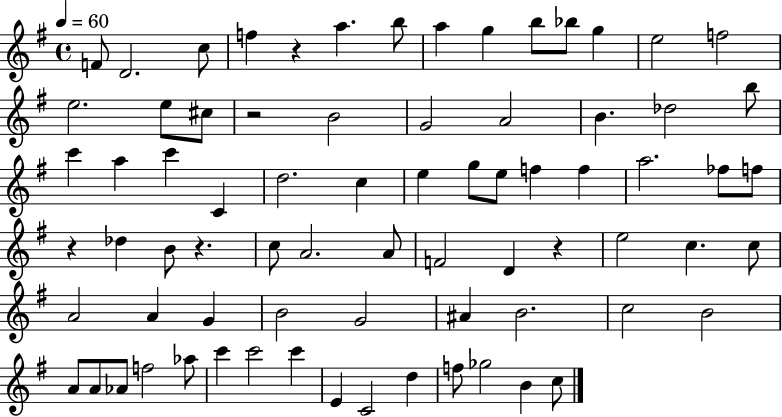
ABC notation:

X:1
T:
M:C
L:1/8
Q:1/4=60
K:G
=F D6 c | =f2 z2 a3 b | a2 g2 b _b g2 | e4 =f4 |
e6 e ^c | z4 B4 | G4 A4 | B3 _d4 b |
c'2 a2 c'2 C2 | d6 c2 | e2 g e =f2 =f2 | a6 _f =f |
z2 _d2 B z3 | c A6 A | =F4 D2 z2 | e4 c3 c |
A4 A2 G2 | B4 G4 | ^A2 B6 | c4 B4 |
A A _A =f4 _a | c'2 c'4 c'2 | E2 C4 d2 | =f _g4 B2 c |]